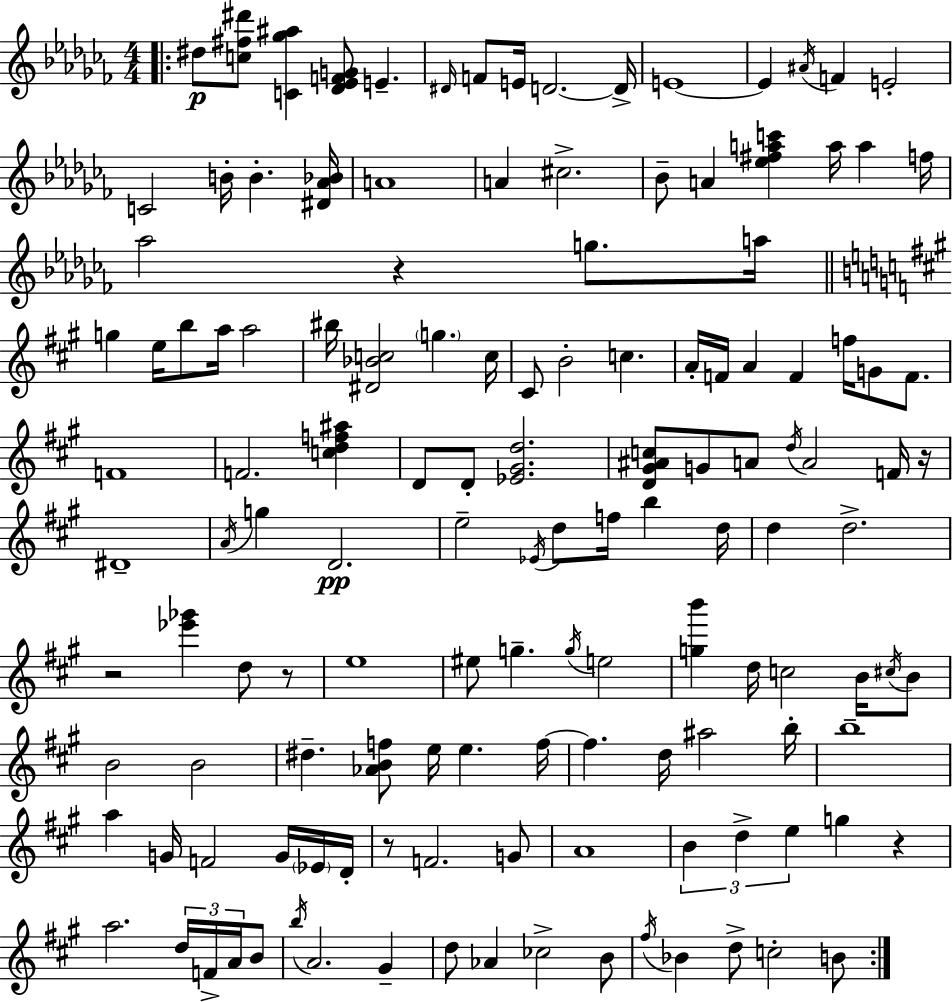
D#5/e [C5,F#5,D#6]/e [C4,Gb5,A#5]/q [Db4,Eb4,F4,G4]/e E4/q. {D#4/s} F4/e E4/s D4/h. D4/s E4/w E4/q {A#4/s} F4/q E4/h C4/h B4/s B4/q. [D#4,Ab4,Bb4]/s A4/w A4/q C#5/h. Bb4/e A4/q [Eb5,F#5,A5,C6]/q A5/s A5/q F5/s Ab5/h R/q G5/e. A5/s G5/q E5/s B5/e A5/s A5/h B#5/s [D#4,Bb4,C5]/h G5/q. C5/s C#4/e B4/h C5/q. A4/s F4/s A4/q F4/q F5/s G4/e F4/e. F4/w F4/h. [C5,D5,F5,A#5]/q D4/e D4/e [Eb4,G#4,D5]/h. [D4,G#4,A#4,C5]/e G4/e A4/e {D5/s} A4/h F4/s R/s D#4/w {A4/s} G5/q D4/h. E5/h {Eb4/s} D5/e F5/s B5/q D5/s D5/q D5/h. R/h [Eb6,Gb6]/q D5/e R/e E5/w E#5/e G5/q. {G5/s} E5/h [G5,B6]/q D5/s C5/h B4/s {C#5/s} B4/e B4/h B4/h D#5/q. [Ab4,B4,F5]/e E5/s E5/q. F5/s F5/q. D5/s A#5/h B5/s B5/w A5/q G4/s F4/h G4/s Eb4/s D4/s R/e F4/h. G4/e A4/w 3(B4/q D5/q E5/q) G5/q R/q A5/h. 3(D5/s F4/s A4/s) B4/e {B5/s} A4/h. G#4/q D5/e Ab4/q Cb5/h B4/e {F#5/s} Bb4/q D5/e C5/h B4/e